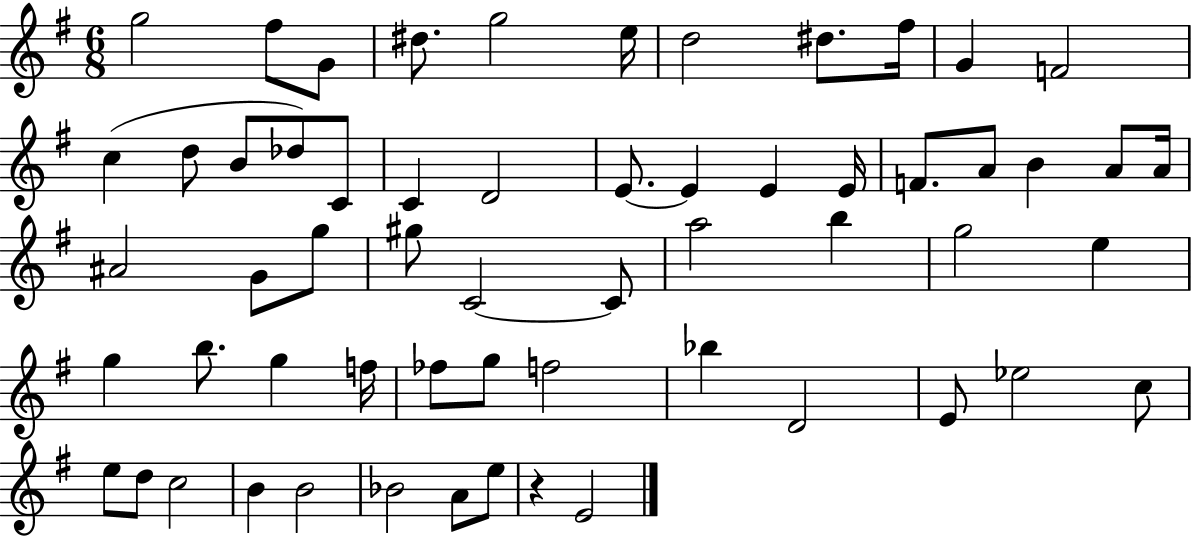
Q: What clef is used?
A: treble